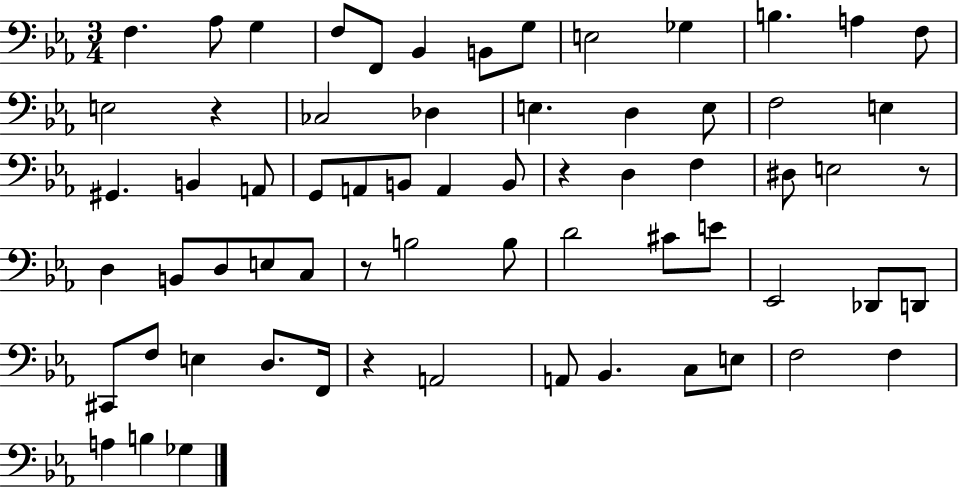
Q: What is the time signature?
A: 3/4